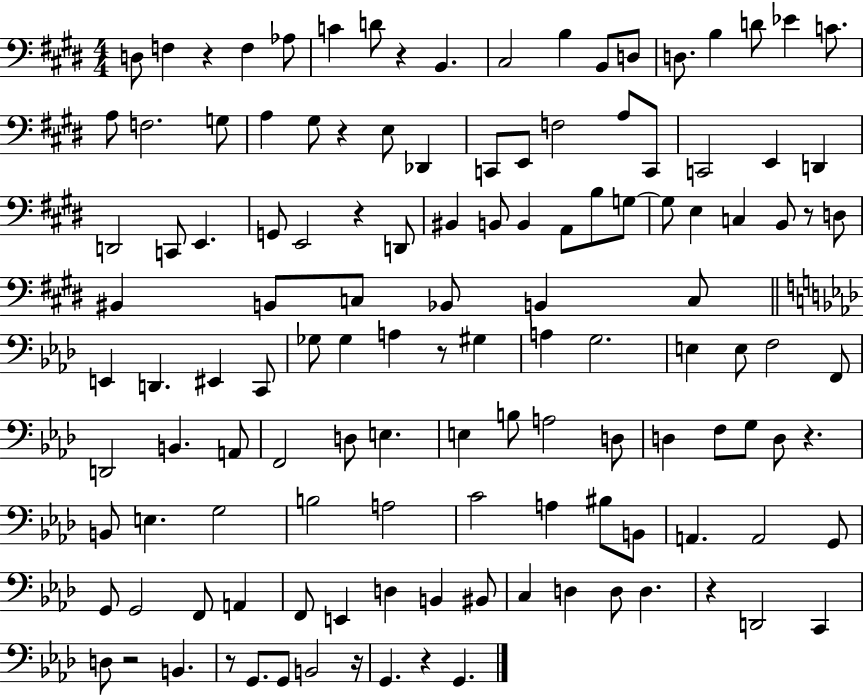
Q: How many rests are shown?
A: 12